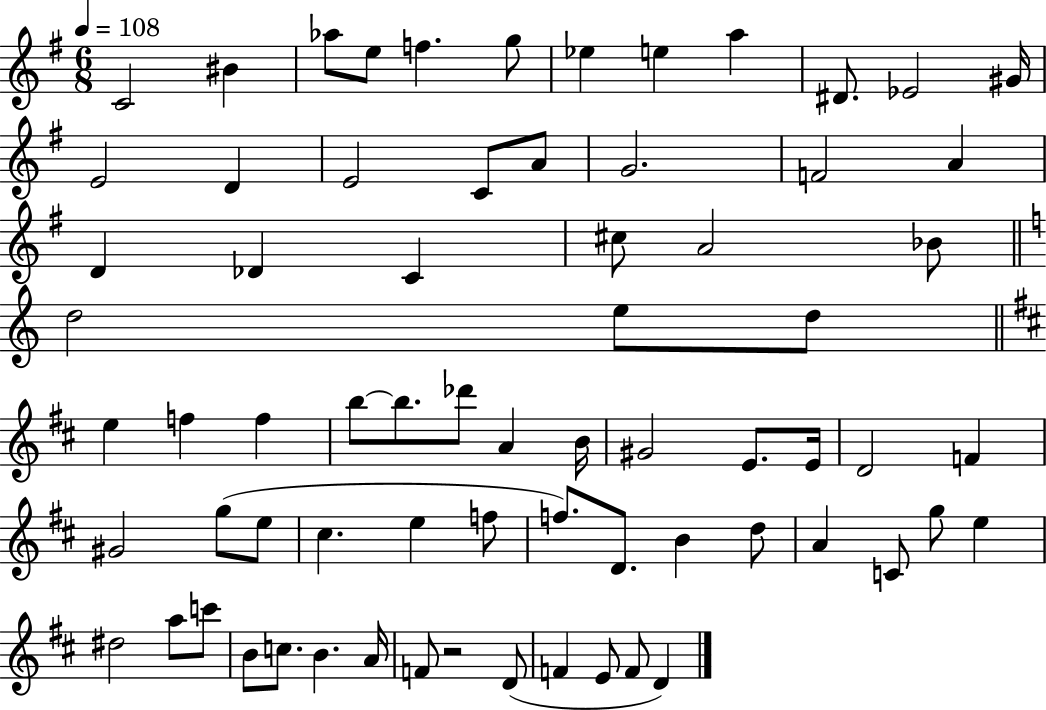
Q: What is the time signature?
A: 6/8